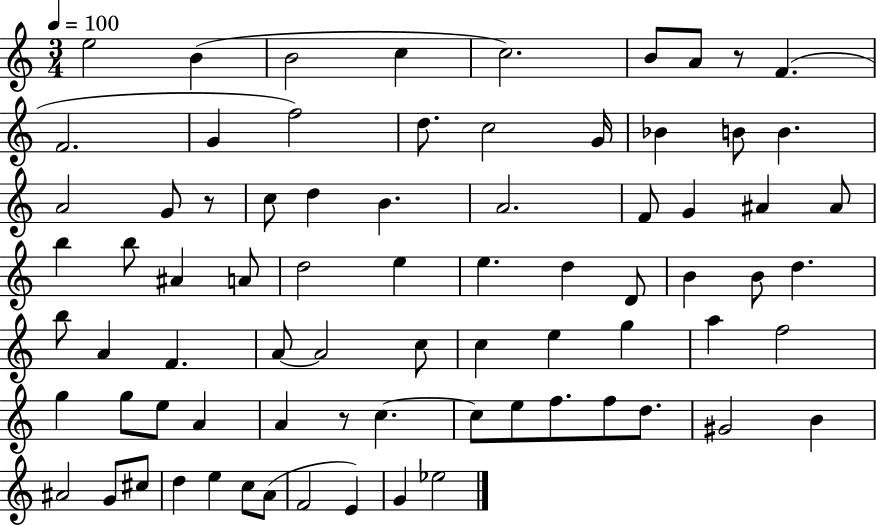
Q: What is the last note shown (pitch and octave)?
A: Eb5